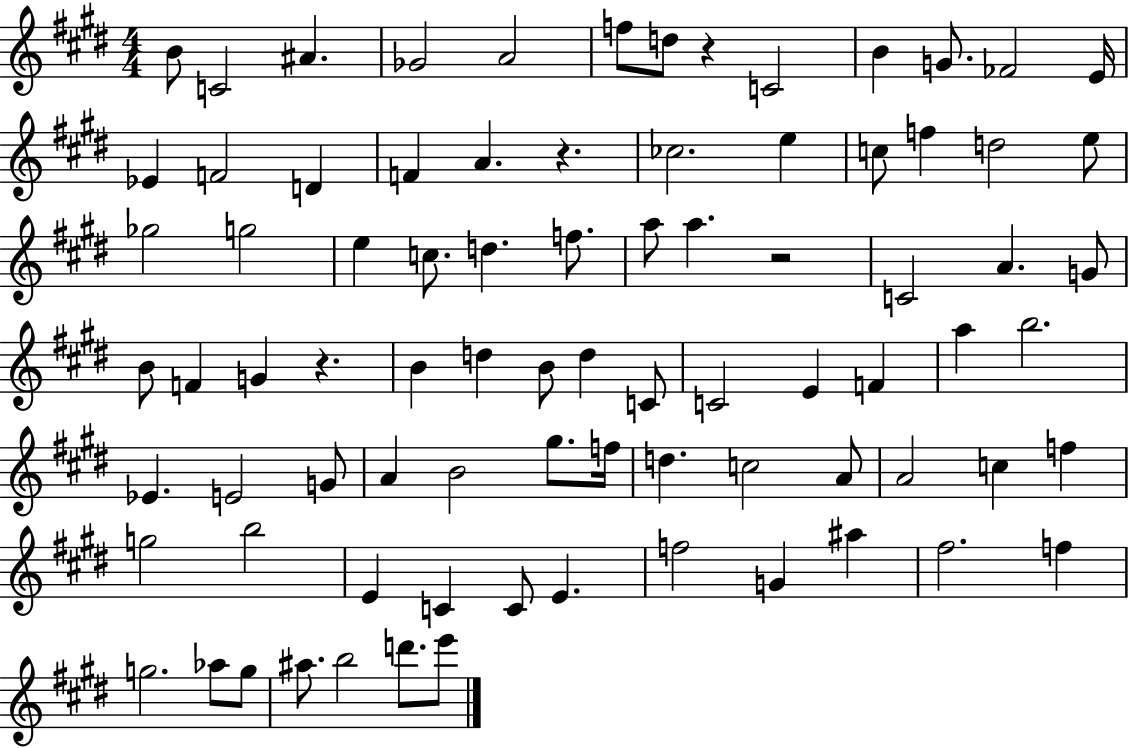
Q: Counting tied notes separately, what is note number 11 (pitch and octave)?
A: Fb4